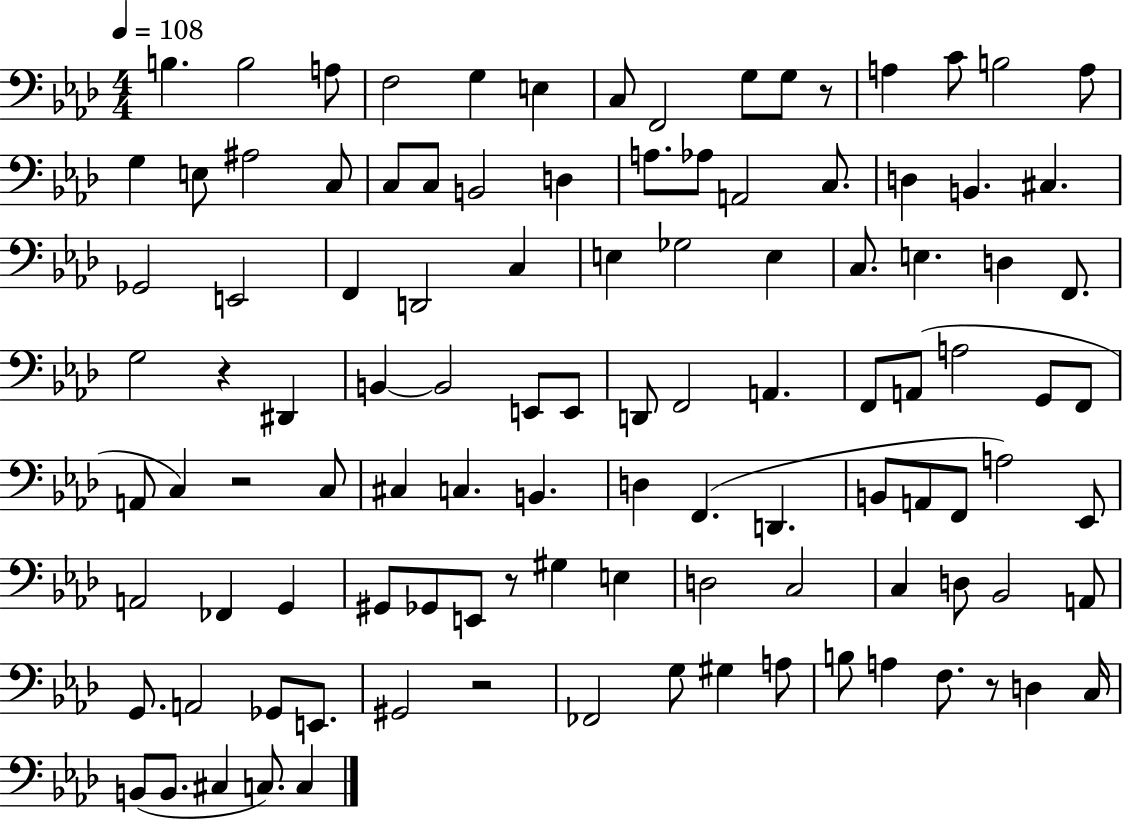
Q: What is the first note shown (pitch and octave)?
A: B3